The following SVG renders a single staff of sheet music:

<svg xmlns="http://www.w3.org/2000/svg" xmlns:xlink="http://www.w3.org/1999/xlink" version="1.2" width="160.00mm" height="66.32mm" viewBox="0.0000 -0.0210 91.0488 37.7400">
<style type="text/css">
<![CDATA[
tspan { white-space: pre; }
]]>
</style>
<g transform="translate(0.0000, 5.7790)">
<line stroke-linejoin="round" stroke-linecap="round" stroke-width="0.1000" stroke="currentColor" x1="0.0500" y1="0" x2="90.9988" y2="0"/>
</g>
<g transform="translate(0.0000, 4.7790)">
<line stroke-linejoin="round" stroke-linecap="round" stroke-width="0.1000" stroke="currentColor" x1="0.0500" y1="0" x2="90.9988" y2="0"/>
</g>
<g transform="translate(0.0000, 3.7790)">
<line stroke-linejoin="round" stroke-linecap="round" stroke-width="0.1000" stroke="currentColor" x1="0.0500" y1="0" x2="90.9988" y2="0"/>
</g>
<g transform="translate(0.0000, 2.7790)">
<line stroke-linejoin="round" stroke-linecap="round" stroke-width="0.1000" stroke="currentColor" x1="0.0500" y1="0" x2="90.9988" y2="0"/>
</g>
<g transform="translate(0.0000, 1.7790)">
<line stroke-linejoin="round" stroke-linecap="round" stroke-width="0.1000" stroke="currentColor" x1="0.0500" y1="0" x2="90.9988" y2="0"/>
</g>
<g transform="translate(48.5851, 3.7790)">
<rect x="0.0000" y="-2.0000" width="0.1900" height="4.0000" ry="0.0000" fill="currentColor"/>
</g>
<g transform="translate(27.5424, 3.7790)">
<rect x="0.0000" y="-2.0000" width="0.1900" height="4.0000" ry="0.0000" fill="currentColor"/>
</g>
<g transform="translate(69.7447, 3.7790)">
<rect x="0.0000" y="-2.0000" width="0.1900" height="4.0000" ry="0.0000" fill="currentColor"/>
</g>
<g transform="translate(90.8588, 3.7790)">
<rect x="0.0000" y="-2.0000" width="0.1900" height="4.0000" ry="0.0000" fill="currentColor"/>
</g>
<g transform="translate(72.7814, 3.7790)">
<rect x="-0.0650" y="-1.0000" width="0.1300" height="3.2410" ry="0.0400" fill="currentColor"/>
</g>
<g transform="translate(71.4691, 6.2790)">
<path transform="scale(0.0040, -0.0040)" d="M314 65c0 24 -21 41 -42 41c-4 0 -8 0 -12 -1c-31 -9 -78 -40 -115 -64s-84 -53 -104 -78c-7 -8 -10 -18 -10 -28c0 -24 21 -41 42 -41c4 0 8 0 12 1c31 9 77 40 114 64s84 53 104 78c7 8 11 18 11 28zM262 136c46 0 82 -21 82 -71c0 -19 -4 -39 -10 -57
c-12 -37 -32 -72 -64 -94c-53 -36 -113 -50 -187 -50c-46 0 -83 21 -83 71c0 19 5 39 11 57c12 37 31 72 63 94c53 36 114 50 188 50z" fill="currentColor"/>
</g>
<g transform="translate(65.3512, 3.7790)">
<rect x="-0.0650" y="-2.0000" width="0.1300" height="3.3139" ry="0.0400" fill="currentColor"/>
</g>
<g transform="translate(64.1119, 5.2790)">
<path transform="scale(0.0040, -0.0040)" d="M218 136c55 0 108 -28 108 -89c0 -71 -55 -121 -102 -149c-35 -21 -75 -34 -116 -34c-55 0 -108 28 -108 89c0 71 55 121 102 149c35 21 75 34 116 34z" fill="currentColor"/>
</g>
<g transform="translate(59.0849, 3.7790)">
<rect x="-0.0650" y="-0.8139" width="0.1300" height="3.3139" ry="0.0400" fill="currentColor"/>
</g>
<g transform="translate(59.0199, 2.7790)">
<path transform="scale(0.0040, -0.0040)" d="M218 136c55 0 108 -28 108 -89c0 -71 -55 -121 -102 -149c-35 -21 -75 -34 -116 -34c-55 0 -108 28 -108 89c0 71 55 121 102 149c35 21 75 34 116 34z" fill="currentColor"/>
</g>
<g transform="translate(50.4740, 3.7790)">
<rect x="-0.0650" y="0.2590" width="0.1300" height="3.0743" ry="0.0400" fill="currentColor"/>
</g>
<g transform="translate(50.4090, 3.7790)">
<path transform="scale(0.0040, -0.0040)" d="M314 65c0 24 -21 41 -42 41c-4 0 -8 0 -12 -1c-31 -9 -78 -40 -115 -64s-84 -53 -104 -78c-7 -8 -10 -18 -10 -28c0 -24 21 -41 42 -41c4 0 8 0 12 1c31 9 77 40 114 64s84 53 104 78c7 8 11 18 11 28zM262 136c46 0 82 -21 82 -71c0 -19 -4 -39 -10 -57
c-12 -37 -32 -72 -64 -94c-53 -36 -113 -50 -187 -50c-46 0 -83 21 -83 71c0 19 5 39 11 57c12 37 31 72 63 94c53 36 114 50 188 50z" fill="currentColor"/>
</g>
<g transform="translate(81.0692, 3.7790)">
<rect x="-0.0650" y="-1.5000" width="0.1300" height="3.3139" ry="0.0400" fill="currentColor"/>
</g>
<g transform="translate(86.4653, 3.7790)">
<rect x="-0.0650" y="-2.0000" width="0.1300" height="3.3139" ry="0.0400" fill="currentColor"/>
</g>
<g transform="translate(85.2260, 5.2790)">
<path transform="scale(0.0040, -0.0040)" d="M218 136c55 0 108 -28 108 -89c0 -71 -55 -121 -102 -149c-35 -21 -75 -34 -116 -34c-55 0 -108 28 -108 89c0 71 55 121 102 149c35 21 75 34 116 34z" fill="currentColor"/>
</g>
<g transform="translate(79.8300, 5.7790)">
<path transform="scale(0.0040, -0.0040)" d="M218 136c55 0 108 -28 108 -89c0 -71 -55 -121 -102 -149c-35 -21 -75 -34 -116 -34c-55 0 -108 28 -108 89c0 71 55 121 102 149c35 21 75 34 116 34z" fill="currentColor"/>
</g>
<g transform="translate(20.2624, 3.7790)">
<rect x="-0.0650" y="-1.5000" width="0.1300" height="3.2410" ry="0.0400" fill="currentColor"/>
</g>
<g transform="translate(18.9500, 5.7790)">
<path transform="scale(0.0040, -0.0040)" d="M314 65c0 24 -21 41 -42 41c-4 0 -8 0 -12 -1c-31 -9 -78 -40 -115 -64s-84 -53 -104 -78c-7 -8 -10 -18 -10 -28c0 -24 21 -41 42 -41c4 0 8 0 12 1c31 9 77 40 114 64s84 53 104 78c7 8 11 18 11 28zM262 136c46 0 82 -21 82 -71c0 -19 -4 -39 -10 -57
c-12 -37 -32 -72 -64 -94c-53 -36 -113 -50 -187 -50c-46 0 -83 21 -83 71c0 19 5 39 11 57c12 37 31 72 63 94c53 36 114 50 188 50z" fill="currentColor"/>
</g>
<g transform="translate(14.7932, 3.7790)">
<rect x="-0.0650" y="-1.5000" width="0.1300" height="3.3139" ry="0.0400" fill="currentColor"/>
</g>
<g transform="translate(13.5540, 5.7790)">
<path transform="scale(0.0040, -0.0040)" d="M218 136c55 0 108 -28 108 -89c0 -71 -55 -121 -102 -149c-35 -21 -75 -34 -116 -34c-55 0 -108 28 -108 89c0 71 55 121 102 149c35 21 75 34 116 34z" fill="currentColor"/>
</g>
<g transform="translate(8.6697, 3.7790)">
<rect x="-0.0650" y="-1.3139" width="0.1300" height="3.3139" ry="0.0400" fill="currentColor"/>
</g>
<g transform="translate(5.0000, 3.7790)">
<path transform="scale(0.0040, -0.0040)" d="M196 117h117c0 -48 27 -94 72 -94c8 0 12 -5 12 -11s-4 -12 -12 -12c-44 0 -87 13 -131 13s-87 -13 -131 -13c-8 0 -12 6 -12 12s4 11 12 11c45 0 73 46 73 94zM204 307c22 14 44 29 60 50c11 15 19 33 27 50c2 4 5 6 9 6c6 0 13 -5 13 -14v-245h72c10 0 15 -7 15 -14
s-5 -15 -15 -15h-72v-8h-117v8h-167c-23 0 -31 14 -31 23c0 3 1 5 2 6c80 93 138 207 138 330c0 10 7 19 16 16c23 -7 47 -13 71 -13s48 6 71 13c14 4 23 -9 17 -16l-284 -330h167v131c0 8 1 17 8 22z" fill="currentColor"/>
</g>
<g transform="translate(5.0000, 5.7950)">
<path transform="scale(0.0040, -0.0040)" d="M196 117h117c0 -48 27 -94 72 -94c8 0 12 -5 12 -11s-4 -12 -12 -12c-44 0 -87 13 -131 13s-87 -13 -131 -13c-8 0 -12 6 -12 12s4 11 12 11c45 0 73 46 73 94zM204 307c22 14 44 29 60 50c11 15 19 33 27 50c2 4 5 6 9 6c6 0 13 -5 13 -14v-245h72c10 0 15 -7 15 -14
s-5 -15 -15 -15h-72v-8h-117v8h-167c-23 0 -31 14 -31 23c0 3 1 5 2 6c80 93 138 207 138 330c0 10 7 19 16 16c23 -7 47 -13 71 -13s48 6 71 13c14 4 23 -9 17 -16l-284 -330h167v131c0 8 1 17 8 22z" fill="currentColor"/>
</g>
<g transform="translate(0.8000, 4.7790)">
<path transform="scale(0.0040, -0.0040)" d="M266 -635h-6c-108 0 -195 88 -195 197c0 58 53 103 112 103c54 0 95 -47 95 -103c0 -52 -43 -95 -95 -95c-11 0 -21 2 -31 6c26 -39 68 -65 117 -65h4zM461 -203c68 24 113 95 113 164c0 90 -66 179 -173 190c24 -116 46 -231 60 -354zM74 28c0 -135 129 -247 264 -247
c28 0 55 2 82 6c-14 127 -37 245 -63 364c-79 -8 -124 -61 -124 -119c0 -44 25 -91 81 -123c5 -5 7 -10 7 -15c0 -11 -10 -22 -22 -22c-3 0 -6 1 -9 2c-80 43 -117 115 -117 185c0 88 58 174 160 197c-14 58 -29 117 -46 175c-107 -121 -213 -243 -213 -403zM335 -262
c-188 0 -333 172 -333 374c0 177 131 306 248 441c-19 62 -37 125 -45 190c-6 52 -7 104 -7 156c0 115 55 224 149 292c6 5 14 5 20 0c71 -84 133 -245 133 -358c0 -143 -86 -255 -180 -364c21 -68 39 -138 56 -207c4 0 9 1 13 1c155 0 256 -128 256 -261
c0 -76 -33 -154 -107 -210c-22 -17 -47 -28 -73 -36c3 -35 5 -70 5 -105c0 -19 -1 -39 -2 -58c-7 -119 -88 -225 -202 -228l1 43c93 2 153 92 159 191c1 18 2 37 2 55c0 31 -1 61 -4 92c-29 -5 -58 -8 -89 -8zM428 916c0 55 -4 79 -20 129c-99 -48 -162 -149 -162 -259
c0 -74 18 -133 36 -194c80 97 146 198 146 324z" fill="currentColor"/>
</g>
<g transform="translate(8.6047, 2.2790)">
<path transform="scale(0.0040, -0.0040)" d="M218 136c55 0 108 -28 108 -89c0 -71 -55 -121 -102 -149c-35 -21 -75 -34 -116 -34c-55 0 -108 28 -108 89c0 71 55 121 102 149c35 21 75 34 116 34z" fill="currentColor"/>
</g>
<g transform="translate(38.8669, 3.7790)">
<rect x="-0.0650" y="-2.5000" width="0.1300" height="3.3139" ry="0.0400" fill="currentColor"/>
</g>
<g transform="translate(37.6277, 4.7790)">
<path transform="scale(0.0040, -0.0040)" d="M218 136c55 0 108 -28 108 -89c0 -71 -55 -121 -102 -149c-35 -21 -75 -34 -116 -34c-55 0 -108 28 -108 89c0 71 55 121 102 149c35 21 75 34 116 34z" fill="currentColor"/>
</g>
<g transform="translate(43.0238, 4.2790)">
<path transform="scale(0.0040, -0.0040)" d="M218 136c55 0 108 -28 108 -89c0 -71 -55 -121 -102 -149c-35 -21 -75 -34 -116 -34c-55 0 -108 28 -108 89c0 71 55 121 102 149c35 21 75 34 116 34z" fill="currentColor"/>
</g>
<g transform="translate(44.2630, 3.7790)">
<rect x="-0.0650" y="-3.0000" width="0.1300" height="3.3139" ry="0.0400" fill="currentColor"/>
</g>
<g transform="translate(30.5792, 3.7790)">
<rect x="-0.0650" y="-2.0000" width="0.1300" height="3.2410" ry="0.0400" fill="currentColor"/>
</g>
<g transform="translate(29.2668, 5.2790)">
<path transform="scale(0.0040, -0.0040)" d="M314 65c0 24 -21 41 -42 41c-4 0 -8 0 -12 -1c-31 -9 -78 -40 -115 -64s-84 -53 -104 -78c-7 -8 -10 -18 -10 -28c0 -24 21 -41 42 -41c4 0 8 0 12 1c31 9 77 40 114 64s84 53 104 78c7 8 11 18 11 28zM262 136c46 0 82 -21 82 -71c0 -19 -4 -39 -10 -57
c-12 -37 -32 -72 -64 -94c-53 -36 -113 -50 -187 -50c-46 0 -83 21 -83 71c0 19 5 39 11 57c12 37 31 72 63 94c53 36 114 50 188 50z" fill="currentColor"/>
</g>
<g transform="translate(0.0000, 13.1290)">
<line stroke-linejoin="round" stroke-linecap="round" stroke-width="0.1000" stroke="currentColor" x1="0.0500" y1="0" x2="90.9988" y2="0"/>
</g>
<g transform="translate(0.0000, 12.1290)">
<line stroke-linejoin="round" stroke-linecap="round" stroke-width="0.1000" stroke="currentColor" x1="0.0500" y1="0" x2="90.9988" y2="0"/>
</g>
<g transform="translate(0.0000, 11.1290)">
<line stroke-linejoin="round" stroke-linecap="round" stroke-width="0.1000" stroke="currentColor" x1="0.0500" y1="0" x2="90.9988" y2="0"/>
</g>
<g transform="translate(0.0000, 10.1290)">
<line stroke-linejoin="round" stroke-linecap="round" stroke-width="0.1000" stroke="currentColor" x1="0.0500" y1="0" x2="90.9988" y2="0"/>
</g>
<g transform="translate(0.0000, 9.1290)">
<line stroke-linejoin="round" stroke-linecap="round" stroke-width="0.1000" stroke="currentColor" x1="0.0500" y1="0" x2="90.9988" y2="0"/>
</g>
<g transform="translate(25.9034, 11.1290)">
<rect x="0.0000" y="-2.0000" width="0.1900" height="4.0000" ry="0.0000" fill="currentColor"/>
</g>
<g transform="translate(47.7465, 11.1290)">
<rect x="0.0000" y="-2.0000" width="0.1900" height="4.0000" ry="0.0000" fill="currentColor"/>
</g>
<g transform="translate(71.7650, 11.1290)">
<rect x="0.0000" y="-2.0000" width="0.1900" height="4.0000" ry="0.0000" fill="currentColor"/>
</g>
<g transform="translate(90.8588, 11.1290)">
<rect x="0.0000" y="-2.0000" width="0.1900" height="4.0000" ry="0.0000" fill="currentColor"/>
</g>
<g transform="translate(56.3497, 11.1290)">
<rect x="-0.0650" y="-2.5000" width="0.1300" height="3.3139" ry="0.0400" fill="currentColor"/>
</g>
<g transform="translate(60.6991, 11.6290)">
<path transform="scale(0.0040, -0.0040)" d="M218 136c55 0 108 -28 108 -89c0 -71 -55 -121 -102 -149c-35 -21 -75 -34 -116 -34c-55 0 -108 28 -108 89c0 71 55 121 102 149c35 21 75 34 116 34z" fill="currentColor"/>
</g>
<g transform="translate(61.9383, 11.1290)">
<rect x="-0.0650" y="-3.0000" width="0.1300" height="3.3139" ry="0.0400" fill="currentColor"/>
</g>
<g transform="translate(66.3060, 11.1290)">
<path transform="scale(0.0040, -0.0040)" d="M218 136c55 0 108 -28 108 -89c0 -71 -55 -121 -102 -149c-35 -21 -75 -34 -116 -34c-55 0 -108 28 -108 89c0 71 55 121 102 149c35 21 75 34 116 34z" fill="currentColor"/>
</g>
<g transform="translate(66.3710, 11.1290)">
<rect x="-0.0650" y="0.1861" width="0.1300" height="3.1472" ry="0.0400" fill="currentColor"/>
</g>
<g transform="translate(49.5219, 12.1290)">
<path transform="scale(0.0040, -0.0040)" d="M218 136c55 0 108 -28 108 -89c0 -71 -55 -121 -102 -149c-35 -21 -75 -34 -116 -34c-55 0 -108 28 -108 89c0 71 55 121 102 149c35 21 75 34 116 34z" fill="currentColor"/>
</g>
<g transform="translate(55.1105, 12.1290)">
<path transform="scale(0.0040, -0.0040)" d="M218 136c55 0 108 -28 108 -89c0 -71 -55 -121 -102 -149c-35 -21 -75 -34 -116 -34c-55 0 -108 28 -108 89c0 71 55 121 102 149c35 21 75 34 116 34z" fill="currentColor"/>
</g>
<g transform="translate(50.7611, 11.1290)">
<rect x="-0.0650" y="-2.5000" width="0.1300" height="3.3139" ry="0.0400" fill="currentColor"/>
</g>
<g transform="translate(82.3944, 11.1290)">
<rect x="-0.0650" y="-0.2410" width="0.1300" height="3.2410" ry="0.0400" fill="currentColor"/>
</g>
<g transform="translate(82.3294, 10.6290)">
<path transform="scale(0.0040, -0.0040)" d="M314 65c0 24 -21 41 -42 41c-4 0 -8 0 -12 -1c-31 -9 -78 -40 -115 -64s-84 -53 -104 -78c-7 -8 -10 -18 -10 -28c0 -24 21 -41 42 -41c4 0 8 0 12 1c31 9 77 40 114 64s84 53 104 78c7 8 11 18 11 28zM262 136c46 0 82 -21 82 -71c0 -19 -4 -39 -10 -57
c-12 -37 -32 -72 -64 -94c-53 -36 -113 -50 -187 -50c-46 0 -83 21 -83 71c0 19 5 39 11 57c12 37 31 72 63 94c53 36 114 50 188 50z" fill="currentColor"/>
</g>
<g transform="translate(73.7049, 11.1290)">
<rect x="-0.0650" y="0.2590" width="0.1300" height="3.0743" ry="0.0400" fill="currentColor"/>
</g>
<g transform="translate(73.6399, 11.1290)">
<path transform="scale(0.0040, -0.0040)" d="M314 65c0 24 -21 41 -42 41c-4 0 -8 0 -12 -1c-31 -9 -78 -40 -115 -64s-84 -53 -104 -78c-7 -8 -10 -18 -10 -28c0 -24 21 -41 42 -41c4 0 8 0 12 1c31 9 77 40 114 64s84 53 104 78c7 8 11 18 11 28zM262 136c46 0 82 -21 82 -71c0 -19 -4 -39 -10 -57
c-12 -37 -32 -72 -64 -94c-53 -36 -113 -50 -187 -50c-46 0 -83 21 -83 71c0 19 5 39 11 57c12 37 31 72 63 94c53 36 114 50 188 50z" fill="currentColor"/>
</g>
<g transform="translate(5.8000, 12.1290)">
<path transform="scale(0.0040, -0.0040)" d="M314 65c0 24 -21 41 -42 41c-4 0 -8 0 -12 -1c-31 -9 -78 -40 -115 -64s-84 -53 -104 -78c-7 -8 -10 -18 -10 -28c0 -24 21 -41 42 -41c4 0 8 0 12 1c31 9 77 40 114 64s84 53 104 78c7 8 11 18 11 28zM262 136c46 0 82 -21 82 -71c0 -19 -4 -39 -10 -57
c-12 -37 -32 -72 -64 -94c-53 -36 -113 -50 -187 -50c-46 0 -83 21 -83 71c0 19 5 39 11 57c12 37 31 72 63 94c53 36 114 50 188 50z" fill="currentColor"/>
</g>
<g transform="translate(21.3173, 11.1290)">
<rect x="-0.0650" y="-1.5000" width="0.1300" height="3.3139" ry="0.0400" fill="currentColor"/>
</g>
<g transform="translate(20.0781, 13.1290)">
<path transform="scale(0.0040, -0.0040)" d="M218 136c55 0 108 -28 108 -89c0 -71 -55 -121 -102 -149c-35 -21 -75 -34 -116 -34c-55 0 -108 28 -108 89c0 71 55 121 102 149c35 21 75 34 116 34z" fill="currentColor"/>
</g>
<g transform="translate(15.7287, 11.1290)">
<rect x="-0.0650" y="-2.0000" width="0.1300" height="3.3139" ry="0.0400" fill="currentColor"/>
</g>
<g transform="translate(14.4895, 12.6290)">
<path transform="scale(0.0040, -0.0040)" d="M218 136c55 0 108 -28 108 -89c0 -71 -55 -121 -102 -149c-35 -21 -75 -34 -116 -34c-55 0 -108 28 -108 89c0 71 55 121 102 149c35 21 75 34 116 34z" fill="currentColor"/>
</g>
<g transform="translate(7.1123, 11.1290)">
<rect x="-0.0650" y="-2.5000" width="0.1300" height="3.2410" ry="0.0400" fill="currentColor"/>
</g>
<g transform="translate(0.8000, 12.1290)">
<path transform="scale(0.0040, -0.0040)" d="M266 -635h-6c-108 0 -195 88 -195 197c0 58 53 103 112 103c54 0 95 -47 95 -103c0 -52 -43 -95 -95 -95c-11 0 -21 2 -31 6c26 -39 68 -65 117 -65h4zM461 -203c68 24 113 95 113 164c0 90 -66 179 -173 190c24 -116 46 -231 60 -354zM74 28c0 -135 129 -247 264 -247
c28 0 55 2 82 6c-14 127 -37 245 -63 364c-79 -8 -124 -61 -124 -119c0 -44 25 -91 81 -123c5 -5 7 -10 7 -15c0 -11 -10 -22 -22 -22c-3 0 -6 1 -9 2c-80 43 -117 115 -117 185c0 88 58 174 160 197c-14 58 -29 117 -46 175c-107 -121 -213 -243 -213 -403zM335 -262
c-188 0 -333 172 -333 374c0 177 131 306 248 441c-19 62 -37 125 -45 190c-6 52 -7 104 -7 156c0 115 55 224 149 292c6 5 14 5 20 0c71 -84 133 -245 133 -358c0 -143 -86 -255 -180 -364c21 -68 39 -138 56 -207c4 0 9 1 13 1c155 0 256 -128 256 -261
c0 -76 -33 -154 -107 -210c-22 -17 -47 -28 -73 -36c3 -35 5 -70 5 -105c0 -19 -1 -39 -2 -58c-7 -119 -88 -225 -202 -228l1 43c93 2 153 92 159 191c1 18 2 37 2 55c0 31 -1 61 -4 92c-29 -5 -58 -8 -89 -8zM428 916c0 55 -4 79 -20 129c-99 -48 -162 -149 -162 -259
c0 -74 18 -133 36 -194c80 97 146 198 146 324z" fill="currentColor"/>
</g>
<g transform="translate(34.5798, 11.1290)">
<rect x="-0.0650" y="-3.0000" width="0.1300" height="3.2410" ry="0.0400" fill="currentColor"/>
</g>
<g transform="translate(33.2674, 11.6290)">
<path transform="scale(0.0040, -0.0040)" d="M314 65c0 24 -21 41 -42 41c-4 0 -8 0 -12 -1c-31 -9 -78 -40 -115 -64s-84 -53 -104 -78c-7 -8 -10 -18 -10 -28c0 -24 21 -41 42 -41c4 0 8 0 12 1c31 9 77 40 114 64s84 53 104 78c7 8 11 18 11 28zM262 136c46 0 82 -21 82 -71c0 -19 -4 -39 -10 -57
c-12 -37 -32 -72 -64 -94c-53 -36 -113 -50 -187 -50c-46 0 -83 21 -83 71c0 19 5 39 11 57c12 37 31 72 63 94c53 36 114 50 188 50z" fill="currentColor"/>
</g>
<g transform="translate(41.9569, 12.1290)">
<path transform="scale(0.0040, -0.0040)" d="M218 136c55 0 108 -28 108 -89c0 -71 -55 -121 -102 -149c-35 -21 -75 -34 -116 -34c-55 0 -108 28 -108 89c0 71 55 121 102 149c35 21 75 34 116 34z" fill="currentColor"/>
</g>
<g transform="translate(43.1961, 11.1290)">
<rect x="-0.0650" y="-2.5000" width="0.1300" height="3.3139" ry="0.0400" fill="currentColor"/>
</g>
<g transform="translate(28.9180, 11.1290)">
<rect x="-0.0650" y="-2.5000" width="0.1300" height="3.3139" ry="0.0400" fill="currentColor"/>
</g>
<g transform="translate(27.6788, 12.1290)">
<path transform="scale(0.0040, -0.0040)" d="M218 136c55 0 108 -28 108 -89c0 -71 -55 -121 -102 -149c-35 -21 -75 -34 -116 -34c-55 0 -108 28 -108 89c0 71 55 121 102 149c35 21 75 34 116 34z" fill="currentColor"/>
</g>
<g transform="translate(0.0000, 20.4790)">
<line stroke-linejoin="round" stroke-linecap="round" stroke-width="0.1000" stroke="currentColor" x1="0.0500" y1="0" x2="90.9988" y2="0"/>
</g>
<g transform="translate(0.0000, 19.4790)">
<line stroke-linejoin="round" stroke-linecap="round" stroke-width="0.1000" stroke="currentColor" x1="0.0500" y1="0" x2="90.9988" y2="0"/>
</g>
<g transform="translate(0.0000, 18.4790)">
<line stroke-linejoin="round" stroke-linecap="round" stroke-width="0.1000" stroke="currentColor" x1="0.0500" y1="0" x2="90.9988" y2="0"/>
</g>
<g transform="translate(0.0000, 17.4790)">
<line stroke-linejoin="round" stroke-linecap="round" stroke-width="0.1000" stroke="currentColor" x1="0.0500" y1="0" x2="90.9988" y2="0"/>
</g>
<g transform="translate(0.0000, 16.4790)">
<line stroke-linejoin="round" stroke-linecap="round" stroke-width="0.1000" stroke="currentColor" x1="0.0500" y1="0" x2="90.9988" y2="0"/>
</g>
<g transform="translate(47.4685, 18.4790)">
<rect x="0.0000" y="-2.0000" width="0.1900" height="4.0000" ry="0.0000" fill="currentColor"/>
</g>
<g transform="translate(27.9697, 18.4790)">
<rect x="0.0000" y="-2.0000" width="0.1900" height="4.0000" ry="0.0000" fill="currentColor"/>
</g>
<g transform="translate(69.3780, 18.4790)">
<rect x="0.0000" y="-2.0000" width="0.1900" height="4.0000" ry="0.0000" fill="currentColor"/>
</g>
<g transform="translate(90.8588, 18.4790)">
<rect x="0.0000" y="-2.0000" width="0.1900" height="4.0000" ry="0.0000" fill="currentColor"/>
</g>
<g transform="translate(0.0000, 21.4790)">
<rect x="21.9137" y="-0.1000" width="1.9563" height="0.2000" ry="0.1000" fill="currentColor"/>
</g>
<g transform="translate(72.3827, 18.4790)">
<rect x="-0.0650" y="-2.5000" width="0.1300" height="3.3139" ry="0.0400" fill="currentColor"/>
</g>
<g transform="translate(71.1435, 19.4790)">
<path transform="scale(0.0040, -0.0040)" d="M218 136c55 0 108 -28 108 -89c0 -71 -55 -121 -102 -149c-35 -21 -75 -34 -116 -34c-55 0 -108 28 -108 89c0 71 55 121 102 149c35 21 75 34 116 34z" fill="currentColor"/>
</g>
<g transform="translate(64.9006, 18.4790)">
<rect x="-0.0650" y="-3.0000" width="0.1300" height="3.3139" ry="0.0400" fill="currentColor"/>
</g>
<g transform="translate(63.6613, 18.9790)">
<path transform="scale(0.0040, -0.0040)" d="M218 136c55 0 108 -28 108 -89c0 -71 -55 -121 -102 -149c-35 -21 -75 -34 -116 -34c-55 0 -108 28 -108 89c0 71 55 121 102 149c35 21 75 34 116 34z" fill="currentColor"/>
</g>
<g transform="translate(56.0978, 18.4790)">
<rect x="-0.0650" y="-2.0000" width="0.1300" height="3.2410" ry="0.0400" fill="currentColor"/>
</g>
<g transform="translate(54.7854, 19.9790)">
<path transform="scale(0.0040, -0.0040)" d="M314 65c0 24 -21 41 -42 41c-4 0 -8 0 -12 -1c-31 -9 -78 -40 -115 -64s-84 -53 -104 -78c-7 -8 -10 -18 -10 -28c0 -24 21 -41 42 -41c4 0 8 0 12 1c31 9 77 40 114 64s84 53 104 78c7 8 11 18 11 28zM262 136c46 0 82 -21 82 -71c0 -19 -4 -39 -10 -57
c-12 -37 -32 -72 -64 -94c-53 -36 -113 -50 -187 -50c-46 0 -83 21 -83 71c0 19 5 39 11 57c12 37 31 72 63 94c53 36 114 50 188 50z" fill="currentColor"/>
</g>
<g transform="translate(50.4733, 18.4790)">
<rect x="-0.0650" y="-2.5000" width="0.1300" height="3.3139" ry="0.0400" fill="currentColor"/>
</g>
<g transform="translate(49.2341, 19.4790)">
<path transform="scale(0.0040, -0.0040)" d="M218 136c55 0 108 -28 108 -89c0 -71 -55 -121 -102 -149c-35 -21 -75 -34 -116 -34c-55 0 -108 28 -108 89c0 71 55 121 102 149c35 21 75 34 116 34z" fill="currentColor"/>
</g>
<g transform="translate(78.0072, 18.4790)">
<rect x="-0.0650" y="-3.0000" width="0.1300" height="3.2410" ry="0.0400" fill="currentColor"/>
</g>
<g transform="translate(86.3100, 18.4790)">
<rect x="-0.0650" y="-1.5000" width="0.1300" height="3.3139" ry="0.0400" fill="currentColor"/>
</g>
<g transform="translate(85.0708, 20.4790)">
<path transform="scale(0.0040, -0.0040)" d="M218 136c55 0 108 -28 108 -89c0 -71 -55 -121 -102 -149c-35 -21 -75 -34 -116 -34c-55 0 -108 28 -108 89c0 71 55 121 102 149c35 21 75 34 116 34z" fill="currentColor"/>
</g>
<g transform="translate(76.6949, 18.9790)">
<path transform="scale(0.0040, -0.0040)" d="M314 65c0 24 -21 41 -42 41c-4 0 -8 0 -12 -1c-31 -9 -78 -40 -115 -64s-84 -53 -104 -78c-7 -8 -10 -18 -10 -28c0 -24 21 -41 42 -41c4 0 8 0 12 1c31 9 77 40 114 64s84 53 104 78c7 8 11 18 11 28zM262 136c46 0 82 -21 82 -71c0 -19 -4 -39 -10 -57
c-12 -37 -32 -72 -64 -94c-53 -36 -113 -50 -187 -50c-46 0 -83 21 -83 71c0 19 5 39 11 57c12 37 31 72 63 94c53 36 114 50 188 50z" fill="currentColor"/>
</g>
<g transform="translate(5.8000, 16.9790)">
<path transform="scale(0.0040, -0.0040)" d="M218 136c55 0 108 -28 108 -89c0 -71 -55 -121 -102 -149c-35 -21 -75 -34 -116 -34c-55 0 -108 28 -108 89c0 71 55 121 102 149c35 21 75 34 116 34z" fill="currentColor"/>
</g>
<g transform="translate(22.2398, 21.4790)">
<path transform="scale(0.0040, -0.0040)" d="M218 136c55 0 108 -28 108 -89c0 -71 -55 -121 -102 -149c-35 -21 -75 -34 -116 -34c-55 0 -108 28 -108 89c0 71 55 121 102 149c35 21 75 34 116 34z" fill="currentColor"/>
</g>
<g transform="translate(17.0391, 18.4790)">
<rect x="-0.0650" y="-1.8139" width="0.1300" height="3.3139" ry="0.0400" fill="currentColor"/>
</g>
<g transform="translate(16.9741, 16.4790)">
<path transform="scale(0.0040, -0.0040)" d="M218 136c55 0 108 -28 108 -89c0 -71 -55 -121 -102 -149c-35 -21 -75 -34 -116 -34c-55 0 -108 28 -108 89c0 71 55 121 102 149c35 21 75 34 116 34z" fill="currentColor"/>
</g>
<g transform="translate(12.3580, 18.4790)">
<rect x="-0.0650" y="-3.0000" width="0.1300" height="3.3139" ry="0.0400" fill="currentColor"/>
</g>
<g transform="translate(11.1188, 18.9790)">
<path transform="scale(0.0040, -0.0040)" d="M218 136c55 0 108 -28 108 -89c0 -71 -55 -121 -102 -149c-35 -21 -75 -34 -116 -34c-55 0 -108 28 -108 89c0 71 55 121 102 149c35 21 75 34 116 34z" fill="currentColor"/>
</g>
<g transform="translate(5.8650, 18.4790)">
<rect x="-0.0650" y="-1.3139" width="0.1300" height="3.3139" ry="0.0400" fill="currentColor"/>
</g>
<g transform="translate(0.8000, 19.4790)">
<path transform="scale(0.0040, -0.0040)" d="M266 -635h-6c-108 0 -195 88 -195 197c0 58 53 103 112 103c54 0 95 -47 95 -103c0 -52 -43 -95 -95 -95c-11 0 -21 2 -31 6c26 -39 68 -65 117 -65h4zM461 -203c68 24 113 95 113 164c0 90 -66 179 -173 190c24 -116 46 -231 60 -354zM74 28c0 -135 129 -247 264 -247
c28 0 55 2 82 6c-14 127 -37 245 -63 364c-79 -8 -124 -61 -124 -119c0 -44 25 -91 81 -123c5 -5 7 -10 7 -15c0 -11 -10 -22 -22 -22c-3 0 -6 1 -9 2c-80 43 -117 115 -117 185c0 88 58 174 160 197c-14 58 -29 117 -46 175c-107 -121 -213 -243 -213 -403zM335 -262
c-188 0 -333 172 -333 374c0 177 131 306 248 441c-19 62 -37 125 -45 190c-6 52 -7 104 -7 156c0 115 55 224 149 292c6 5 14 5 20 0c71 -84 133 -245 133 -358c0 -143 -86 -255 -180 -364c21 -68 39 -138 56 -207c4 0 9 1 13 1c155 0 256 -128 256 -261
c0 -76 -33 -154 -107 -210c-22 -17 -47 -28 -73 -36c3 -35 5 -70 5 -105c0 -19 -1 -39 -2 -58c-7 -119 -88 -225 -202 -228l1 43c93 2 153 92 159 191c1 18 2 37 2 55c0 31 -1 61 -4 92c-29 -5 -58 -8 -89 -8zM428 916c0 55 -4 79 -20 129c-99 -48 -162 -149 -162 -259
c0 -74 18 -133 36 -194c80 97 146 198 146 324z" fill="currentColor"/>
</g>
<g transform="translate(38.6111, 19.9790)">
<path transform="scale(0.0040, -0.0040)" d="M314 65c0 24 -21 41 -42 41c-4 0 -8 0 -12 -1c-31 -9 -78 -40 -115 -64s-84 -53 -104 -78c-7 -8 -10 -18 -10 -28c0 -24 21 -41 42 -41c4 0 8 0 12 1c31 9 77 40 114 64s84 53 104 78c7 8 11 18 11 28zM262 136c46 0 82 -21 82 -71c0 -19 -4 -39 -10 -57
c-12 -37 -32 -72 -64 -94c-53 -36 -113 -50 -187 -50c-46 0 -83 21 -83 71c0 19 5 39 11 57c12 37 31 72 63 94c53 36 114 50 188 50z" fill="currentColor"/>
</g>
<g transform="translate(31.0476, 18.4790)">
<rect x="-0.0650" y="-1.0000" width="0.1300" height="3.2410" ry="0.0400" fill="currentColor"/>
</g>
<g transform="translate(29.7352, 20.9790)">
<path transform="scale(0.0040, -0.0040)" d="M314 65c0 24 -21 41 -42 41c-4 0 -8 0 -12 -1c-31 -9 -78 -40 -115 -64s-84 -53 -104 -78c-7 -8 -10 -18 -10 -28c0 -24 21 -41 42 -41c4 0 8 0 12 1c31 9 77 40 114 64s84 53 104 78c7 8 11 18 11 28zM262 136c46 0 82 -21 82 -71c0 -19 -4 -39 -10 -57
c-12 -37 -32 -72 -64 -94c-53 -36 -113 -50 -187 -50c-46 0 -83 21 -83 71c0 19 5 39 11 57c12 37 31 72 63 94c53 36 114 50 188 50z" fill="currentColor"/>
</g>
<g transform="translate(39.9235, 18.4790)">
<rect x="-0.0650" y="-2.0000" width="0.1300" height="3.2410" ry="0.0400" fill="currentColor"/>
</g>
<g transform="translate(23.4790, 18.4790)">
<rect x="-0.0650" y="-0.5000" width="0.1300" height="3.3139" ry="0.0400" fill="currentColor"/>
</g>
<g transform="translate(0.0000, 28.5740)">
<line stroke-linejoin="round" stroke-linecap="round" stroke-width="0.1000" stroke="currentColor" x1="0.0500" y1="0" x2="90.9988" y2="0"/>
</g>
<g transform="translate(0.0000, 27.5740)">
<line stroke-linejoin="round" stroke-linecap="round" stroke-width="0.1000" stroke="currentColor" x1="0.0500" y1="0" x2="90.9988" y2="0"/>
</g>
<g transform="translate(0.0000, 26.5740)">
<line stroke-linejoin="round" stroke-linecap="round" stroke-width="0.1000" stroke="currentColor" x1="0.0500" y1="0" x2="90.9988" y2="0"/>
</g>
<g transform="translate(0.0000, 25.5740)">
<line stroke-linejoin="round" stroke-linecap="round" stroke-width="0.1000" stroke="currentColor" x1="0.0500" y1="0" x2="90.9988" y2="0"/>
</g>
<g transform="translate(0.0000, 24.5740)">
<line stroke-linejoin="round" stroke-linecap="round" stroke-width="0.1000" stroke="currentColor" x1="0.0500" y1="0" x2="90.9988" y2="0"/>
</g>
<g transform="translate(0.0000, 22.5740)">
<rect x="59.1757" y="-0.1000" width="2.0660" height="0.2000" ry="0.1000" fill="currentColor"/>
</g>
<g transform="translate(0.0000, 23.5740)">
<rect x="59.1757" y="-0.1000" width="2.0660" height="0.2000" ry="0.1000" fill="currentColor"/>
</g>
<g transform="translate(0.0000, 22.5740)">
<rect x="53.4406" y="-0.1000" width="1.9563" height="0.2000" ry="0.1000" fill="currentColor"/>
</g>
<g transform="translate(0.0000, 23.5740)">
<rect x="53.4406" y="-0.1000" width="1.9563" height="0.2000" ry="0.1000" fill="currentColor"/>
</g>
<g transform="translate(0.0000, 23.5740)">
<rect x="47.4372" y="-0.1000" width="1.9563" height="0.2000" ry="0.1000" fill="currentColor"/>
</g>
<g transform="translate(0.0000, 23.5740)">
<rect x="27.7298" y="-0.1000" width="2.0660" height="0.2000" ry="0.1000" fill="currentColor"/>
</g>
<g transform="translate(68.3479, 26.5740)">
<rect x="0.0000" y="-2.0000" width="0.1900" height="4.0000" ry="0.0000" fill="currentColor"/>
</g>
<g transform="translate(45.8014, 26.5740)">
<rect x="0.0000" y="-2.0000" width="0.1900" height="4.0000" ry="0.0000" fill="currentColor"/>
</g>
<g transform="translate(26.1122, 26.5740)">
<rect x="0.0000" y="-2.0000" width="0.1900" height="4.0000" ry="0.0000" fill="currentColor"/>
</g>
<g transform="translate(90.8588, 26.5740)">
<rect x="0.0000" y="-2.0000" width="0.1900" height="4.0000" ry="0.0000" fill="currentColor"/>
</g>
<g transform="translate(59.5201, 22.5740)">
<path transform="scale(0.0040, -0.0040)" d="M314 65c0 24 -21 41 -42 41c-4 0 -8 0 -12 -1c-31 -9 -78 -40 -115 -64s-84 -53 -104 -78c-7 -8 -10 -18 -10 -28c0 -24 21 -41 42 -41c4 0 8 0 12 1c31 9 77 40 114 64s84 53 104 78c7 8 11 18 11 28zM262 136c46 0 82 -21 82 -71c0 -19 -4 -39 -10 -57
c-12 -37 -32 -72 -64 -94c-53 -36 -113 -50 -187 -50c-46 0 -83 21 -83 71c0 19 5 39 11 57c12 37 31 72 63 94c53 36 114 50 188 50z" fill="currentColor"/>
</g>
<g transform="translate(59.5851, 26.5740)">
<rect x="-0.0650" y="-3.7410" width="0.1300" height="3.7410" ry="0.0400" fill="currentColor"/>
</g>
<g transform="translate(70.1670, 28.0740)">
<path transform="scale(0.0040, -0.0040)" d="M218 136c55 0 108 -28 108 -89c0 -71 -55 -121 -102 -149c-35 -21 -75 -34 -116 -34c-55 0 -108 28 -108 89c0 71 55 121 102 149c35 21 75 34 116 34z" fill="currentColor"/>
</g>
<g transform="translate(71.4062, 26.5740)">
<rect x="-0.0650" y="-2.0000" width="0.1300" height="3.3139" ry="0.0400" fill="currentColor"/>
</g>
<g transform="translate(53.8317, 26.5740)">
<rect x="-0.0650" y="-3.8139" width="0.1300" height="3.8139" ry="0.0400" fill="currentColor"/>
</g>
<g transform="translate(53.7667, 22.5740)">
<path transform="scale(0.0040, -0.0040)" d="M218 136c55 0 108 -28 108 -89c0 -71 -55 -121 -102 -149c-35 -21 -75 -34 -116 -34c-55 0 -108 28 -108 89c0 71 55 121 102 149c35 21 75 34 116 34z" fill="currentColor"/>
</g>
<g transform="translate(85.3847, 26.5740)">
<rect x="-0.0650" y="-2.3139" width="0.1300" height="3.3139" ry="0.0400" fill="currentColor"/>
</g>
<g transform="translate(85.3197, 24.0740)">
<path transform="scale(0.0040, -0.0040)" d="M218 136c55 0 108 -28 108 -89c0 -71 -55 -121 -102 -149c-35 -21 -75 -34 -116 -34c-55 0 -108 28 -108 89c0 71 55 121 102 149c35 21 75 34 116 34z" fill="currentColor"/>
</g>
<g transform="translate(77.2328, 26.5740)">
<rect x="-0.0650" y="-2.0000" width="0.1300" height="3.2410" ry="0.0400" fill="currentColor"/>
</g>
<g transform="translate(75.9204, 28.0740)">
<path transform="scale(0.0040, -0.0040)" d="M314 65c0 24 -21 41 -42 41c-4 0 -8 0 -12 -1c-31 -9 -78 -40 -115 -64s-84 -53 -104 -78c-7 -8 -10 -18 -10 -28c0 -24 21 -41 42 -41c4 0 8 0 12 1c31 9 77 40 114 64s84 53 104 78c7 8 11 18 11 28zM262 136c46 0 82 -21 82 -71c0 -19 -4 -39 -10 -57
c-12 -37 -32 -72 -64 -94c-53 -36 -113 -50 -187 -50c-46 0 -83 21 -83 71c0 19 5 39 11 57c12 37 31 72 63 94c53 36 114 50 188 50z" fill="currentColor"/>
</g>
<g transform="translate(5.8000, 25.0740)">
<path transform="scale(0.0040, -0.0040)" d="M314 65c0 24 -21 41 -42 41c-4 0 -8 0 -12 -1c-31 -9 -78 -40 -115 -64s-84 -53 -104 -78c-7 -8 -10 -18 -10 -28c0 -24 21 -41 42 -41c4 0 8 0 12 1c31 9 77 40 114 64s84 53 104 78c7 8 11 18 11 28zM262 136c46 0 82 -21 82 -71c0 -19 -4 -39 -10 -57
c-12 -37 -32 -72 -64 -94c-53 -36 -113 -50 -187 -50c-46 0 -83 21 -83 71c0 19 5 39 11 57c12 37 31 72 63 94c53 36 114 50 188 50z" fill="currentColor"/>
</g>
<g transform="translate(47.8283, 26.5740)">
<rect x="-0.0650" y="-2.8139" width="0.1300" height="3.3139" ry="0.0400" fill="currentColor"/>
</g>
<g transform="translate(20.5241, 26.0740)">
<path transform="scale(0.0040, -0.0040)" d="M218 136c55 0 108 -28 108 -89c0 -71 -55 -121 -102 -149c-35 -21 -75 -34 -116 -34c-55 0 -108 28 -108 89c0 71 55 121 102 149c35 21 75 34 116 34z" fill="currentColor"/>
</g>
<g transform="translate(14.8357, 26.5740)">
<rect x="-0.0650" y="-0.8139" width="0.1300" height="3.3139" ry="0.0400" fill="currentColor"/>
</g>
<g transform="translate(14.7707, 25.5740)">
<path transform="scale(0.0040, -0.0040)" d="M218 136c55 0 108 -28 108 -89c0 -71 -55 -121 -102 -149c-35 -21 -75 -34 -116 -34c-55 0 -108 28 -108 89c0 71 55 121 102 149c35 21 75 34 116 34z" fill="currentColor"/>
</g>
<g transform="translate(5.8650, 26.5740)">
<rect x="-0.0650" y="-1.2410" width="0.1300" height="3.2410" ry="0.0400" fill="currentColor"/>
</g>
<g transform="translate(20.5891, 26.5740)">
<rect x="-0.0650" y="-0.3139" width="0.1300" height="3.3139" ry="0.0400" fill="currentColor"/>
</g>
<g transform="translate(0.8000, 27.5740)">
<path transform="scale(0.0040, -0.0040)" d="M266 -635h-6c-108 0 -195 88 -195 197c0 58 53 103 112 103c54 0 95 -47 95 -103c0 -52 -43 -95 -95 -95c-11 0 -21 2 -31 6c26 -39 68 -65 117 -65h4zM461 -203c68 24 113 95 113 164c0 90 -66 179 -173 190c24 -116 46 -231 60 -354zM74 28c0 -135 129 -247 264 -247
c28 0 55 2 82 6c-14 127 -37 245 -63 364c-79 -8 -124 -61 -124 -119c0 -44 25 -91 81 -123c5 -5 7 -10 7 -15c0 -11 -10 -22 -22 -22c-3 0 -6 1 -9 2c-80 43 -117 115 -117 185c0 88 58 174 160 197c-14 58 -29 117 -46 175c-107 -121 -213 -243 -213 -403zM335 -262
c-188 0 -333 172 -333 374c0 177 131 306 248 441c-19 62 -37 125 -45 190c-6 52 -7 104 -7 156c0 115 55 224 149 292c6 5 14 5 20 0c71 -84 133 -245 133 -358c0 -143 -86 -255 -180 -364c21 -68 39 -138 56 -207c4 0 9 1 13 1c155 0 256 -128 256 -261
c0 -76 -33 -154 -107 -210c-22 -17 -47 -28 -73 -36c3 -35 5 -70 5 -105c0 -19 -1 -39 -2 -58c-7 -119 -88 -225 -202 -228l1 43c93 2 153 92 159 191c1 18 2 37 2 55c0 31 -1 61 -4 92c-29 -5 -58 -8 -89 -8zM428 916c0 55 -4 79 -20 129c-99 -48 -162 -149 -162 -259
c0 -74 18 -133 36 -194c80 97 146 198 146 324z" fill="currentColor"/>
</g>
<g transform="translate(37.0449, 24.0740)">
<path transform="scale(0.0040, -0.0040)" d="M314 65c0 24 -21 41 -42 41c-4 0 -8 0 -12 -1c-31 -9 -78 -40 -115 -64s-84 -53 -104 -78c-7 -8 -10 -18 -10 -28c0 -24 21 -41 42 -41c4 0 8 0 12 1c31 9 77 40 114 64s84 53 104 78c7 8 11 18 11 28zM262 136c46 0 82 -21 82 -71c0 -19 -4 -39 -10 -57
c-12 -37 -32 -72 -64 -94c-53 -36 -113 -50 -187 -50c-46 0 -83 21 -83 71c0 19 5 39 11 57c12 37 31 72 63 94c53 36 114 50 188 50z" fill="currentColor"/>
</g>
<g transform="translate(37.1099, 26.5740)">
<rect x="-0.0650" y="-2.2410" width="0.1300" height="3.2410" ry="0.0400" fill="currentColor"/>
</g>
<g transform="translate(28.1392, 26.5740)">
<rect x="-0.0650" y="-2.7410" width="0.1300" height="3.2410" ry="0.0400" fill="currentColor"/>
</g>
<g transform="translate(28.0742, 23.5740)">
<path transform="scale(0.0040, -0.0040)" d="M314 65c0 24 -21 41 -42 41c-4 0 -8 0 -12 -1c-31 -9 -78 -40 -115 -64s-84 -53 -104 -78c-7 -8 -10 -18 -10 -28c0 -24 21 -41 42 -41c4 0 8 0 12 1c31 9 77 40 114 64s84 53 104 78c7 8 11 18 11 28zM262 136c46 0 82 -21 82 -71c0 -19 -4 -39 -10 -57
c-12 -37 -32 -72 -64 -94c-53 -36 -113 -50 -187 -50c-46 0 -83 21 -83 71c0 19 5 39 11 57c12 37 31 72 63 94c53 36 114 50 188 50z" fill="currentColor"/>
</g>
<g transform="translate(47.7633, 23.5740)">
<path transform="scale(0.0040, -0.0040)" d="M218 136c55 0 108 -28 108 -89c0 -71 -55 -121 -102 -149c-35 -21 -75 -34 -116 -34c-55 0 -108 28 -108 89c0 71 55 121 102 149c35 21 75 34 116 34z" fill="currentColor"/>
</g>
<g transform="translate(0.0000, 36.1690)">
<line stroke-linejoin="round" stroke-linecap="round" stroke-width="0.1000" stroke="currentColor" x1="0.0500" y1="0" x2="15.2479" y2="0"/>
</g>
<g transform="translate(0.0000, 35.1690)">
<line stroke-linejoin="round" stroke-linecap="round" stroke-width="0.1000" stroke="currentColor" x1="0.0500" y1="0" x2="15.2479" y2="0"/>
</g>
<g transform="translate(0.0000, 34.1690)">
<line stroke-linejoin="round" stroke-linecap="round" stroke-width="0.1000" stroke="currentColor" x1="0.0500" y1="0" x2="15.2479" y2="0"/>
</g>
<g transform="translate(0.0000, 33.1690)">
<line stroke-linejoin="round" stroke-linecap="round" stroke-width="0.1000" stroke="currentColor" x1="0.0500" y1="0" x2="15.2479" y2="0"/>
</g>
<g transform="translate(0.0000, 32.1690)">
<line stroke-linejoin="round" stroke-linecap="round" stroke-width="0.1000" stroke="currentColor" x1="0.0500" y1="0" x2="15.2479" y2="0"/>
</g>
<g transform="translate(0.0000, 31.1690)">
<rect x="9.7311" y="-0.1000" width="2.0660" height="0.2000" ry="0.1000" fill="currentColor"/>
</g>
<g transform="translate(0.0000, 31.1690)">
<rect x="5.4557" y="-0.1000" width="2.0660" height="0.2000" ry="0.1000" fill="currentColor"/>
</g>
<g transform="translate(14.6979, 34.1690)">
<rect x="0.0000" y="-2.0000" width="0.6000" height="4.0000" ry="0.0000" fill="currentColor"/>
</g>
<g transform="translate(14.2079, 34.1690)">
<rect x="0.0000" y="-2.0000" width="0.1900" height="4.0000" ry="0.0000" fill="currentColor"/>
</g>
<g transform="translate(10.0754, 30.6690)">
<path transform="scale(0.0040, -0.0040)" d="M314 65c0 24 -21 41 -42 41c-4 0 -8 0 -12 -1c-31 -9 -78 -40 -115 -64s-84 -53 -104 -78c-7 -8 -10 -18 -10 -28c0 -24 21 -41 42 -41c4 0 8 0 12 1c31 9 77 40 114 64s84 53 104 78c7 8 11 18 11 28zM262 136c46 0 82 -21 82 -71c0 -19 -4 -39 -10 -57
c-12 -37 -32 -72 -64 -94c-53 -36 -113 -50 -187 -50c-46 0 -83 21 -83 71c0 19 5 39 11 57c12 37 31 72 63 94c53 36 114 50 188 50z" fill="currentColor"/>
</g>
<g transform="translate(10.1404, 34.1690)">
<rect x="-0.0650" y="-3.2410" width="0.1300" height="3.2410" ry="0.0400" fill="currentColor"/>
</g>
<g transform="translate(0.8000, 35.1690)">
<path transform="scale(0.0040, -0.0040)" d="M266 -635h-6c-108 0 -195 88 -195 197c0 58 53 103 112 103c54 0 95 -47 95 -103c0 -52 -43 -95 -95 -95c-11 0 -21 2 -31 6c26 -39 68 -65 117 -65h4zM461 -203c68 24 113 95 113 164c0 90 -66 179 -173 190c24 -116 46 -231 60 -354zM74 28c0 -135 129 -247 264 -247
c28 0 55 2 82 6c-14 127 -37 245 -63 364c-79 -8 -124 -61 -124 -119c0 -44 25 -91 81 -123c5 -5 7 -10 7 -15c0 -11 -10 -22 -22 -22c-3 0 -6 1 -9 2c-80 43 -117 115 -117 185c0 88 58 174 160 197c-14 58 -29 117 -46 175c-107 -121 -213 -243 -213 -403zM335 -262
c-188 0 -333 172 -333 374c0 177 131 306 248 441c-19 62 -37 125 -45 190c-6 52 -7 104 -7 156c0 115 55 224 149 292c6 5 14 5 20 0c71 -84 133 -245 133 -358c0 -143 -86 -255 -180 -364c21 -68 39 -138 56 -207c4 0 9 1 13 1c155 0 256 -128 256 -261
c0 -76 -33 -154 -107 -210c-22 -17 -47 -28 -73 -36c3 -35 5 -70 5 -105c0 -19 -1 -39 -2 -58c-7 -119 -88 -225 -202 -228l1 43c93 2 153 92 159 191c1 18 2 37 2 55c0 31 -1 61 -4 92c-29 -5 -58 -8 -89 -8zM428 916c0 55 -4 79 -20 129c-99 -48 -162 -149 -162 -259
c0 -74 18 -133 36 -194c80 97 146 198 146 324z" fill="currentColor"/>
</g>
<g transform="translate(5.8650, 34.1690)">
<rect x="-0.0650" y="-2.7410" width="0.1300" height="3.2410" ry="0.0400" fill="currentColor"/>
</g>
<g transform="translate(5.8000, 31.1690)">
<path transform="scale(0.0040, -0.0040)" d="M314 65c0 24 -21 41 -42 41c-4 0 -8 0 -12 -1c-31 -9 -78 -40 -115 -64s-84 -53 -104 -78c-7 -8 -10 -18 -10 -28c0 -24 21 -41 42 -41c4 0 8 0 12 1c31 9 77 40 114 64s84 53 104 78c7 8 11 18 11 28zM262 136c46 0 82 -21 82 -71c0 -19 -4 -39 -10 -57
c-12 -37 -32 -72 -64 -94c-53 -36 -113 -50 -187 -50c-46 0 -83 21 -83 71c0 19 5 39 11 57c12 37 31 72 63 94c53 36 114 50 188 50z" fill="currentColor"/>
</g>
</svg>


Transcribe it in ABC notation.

X:1
T:
M:4/4
L:1/8
K:C
e2 E2 E4 | F4 G2 A2 | B4 d2 F2 | D4 E2 F2 |
G4 F2 E2 | G2 A4 G2 | G2 G2 A2 B2 | B4 c4 |
e2 A2 f2 C2 | D4 F4 | G2 F4 A2 | G2 A4 E2 |
e4 d2 c2 | a4 g4 | a2 c'2 c'4 | F2 F4 g2 |
a4 b4 |]